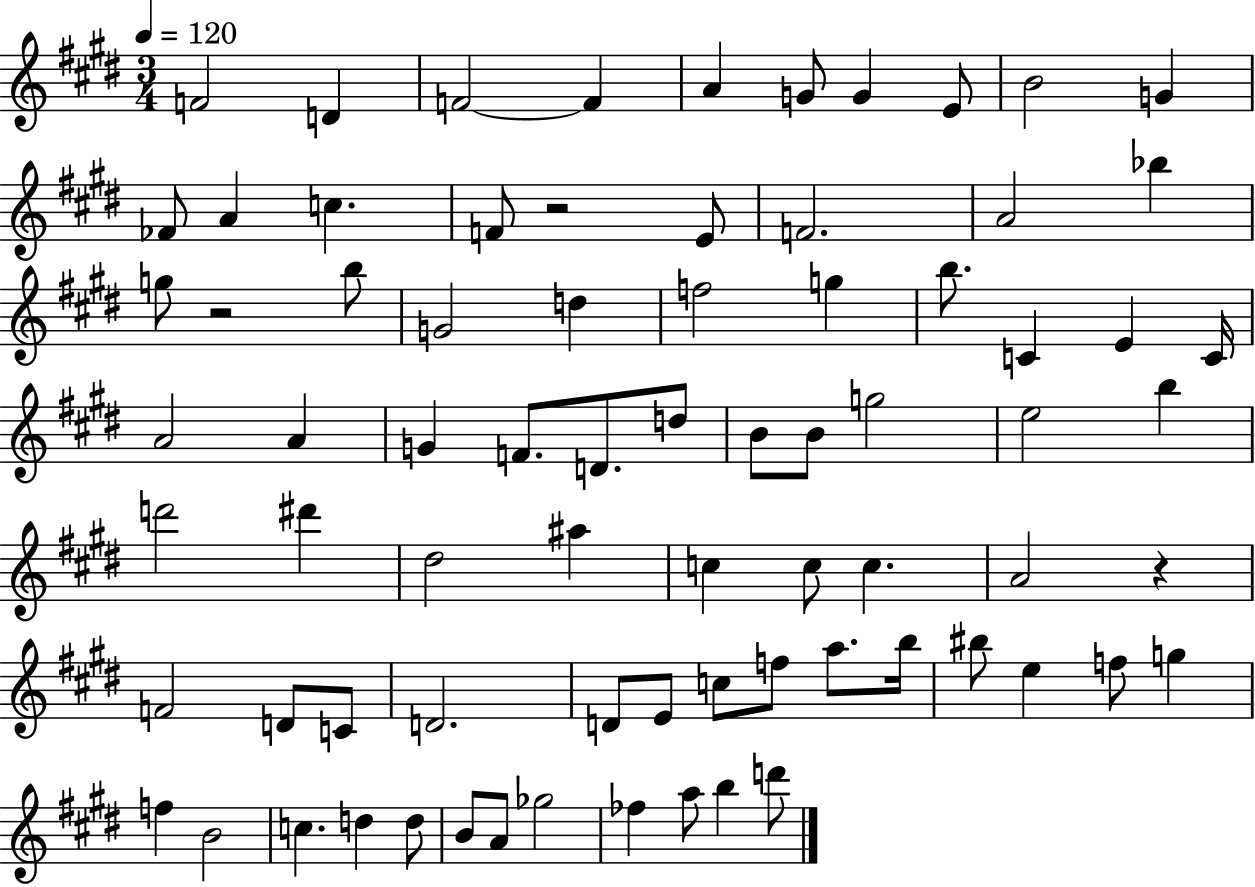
{
  \clef treble
  \numericTimeSignature
  \time 3/4
  \key e \major
  \tempo 4 = 120
  f'2 d'4 | f'2~ f'4 | a'4 g'8 g'4 e'8 | b'2 g'4 | \break fes'8 a'4 c''4. | f'8 r2 e'8 | f'2. | a'2 bes''4 | \break g''8 r2 b''8 | g'2 d''4 | f''2 g''4 | b''8. c'4 e'4 c'16 | \break a'2 a'4 | g'4 f'8. d'8. d''8 | b'8 b'8 g''2 | e''2 b''4 | \break d'''2 dis'''4 | dis''2 ais''4 | c''4 c''8 c''4. | a'2 r4 | \break f'2 d'8 c'8 | d'2. | d'8 e'8 c''8 f''8 a''8. b''16 | bis''8 e''4 f''8 g''4 | \break f''4 b'2 | c''4. d''4 d''8 | b'8 a'8 ges''2 | fes''4 a''8 b''4 d'''8 | \break \bar "|."
}